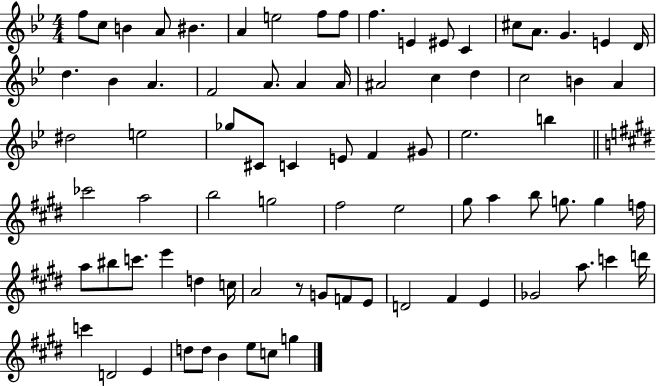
{
  \clef treble
  \numericTimeSignature
  \time 4/4
  \key bes \major
  f''8 c''8 b'4 a'8 bis'4. | a'4 e''2 f''8 f''8 | f''4. e'4 eis'8 c'4 | cis''8 a'8. g'4. e'4 d'16 | \break d''4. bes'4 a'4. | f'2 a'8. a'4 a'16 | ais'2 c''4 d''4 | c''2 b'4 a'4 | \break dis''2 e''2 | ges''8 cis'8 c'4 e'8 f'4 gis'8 | ees''2. b''4 | \bar "||" \break \key e \major ces'''2 a''2 | b''2 g''2 | fis''2 e''2 | gis''8 a''4 b''8 g''8. g''4 f''16 | \break a''8 bis''8 c'''8. e'''4 d''4 c''16 | a'2 r8 g'8 f'8 e'8 | d'2 fis'4 e'4 | ges'2 a''8. c'''4 d'''16 | \break c'''4 d'2 e'4 | d''8 d''8 b'4 e''8 c''8 g''4 | \bar "|."
}